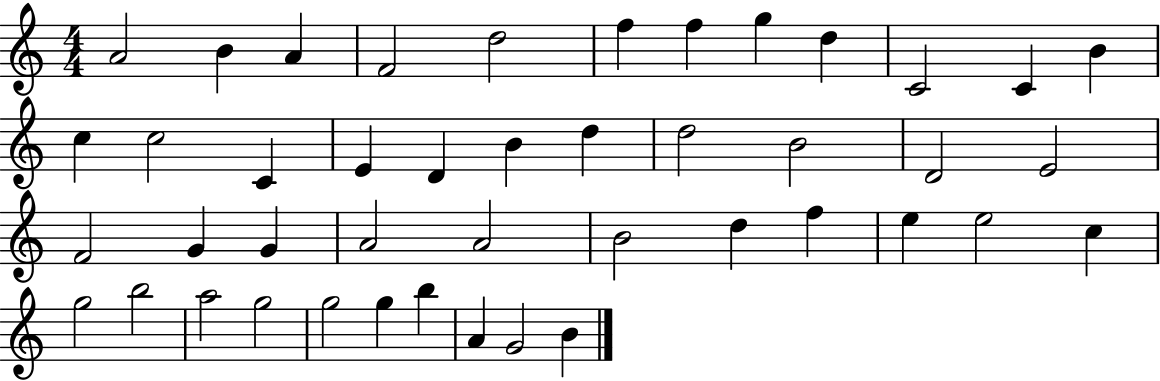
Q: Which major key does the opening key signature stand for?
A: C major